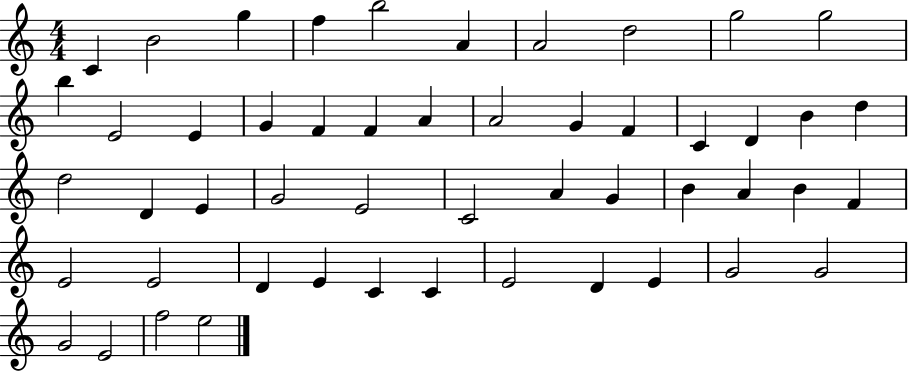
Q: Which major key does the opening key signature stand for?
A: C major